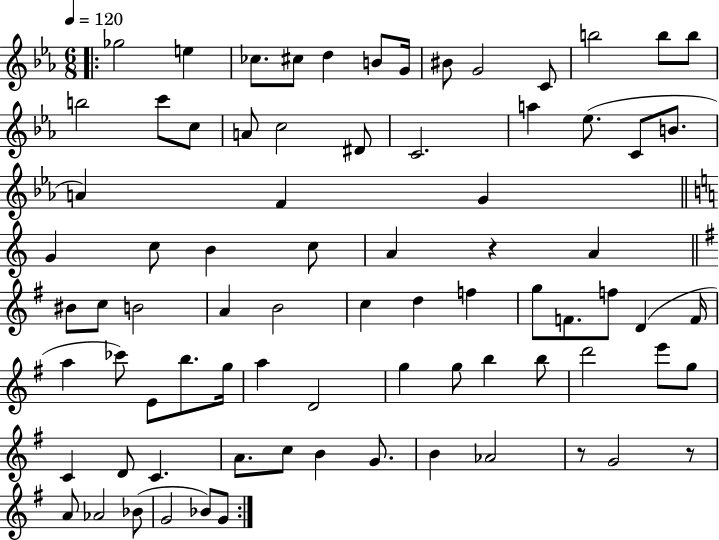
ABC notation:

X:1
T:
M:6/8
L:1/8
Q:1/4=120
K:Eb
|: _g4 =e2 | _c3/2 ^c d2 =B G/2 | ^B G4 C | =b4 =b =b |
=b4 c' c | =A c4 ^D | C6 | =a2 (e3/2 C =B3/2 |
=A2) F2 G2 ||
K:Am
G2 c B2 c | A2 z2 A2 ||
K:G
^B c =B4 | A2 B4 | c2 d2 =f2 | g =F3/2 =f (D2 =F/2 |
a2 _c') E b3/2 g/2 | a2 D4 | g2 g b2 b | d'4 e' g |
C2 D C3 | A3/2 c B2 G3/2 | B2 _A4 | z G4 z |
A _A4 (_B | G4 _B) G :|